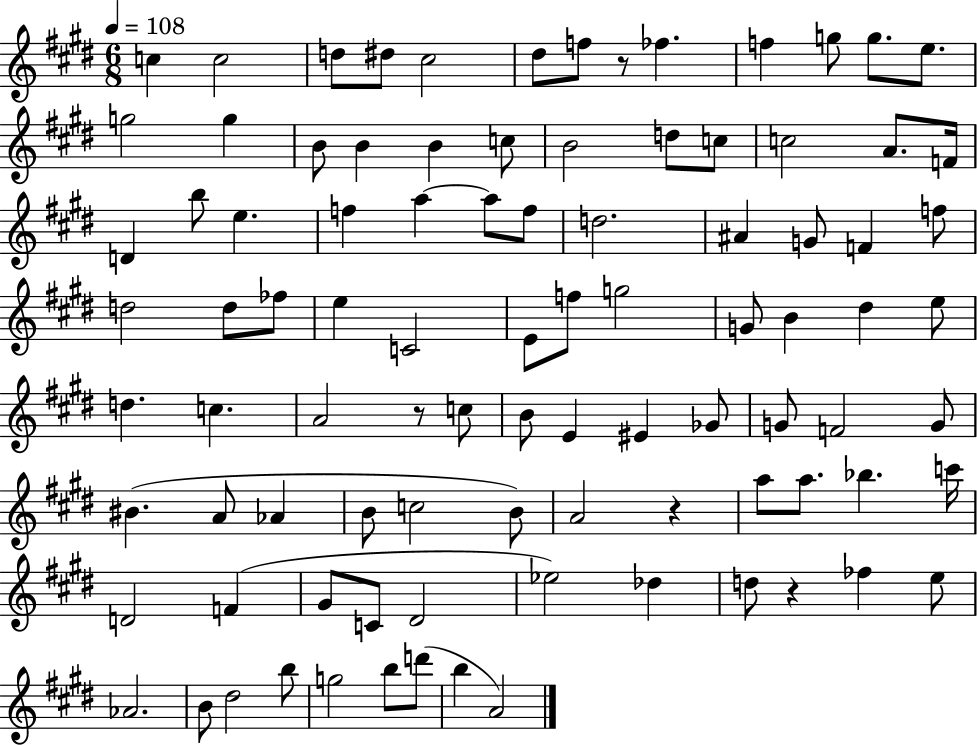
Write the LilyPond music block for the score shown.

{
  \clef treble
  \numericTimeSignature
  \time 6/8
  \key e \major
  \tempo 4 = 108
  c''4 c''2 | d''8 dis''8 cis''2 | dis''8 f''8 r8 fes''4. | f''4 g''8 g''8. e''8. | \break g''2 g''4 | b'8 b'4 b'4 c''8 | b'2 d''8 c''8 | c''2 a'8. f'16 | \break d'4 b''8 e''4. | f''4 a''4~ a''8 f''8 | d''2. | ais'4 g'8 f'4 f''8 | \break d''2 d''8 fes''8 | e''4 c'2 | e'8 f''8 g''2 | g'8 b'4 dis''4 e''8 | \break d''4. c''4. | a'2 r8 c''8 | b'8 e'4 eis'4 ges'8 | g'8 f'2 g'8 | \break bis'4.( a'8 aes'4 | b'8 c''2 b'8) | a'2 r4 | a''8 a''8. bes''4. c'''16 | \break d'2 f'4( | gis'8 c'8 dis'2 | ees''2) des''4 | d''8 r4 fes''4 e''8 | \break aes'2. | b'8 dis''2 b''8 | g''2 b''8 d'''8( | b''4 a'2) | \break \bar "|."
}